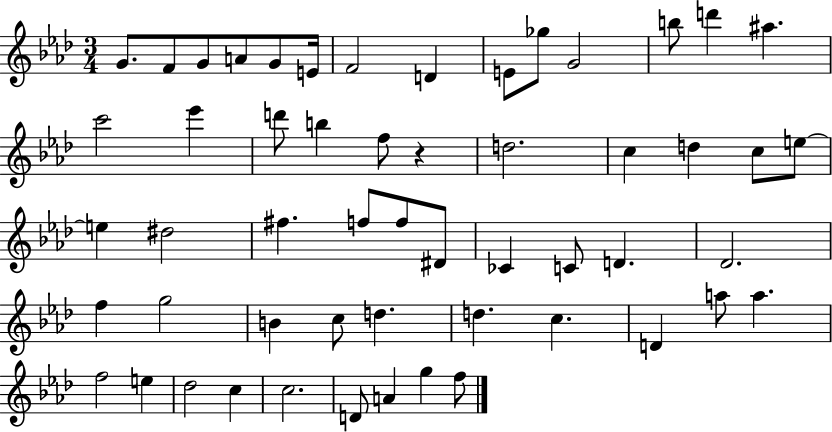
{
  \clef treble
  \numericTimeSignature
  \time 3/4
  \key aes \major
  g'8. f'8 g'8 a'8 g'8 e'16 | f'2 d'4 | e'8 ges''8 g'2 | b''8 d'''4 ais''4. | \break c'''2 ees'''4 | d'''8 b''4 f''8 r4 | d''2. | c''4 d''4 c''8 e''8~ | \break e''4 dis''2 | fis''4. f''8 f''8 dis'8 | ces'4 c'8 d'4. | des'2. | \break f''4 g''2 | b'4 c''8 d''4. | d''4. c''4. | d'4 a''8 a''4. | \break f''2 e''4 | des''2 c''4 | c''2. | d'8 a'4 g''4 f''8 | \break \bar "|."
}